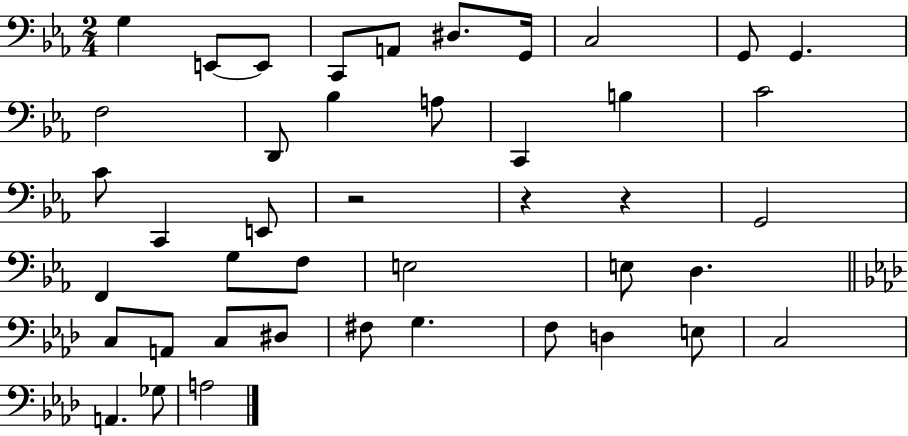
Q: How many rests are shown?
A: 3